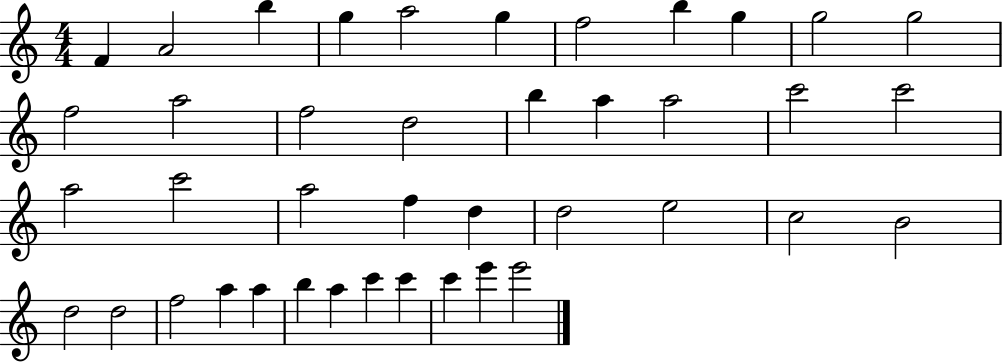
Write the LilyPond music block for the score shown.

{
  \clef treble
  \numericTimeSignature
  \time 4/4
  \key c \major
  f'4 a'2 b''4 | g''4 a''2 g''4 | f''2 b''4 g''4 | g''2 g''2 | \break f''2 a''2 | f''2 d''2 | b''4 a''4 a''2 | c'''2 c'''2 | \break a''2 c'''2 | a''2 f''4 d''4 | d''2 e''2 | c''2 b'2 | \break d''2 d''2 | f''2 a''4 a''4 | b''4 a''4 c'''4 c'''4 | c'''4 e'''4 e'''2 | \break \bar "|."
}